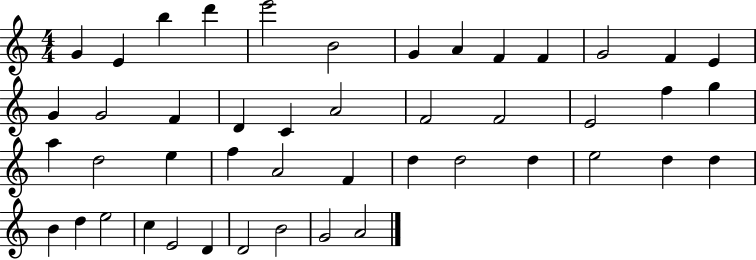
G4/q E4/q B5/q D6/q E6/h B4/h G4/q A4/q F4/q F4/q G4/h F4/q E4/q G4/q G4/h F4/q D4/q C4/q A4/h F4/h F4/h E4/h F5/q G5/q A5/q D5/h E5/q F5/q A4/h F4/q D5/q D5/h D5/q E5/h D5/q D5/q B4/q D5/q E5/h C5/q E4/h D4/q D4/h B4/h G4/h A4/h